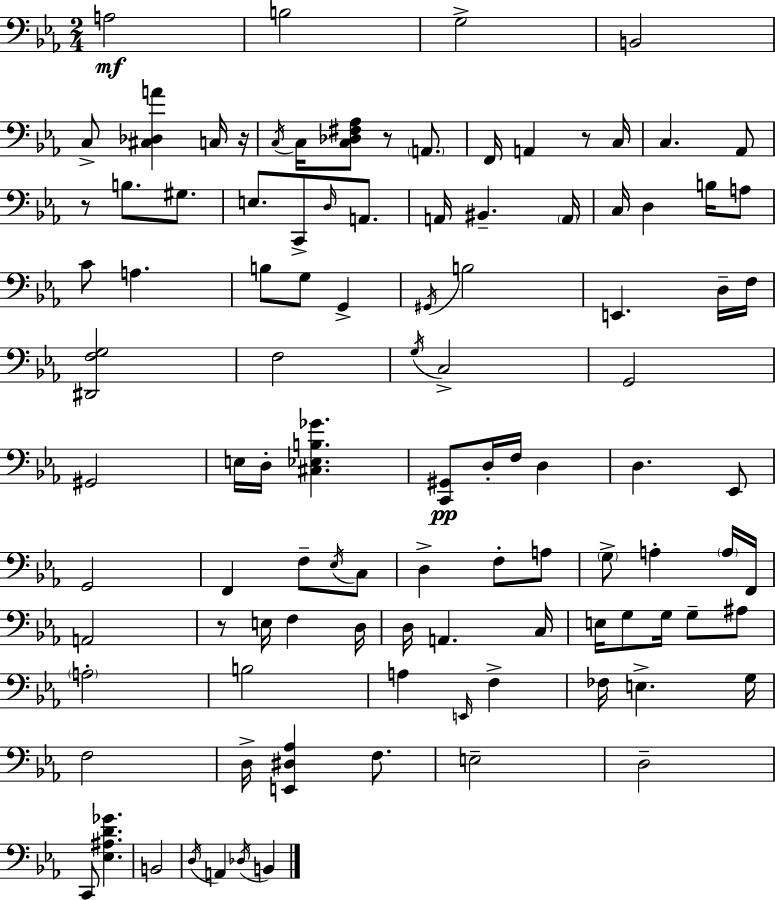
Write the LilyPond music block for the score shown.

{
  \clef bass
  \numericTimeSignature
  \time 2/4
  \key c \minor
  a2\mf | b2 | g2-> | b,2 | \break c8-> <cis des a'>4 c16 r16 | \acciaccatura { c16 } c16 <c des fis aes>8 r8 \parenthesize a,8. | f,16 a,4 r8 c16 | c4. aes,8 | \break r8 b8. gis8. | e8. c,8-> \grace { d16 } a,8. | a,16 bis,4.-- \parenthesize a,16 | c16 d4 b16 a8 | \break c'8 a4. | b8 g8 g,4-> | \acciaccatura { gis,16 } b2 | e,4. d16-- f16 | \break <dis, f g>2 | f2 | \acciaccatura { g16 } c2-> | g,2 | \break gis,2 | e16 d16-. <cis ees b ges'>4. | <c, gis,>8\pp d16-. f16 d4 | d4. ees,8 | \break g,2 | f,4 f8-- \acciaccatura { ees16 } c8 | d4-> f8-. a8 | \parenthesize g8-> a4-. \parenthesize a16 f,16 | \break a,2 | r8 e16 f4 d16 | d16 a,4. c16 | e16 g8 g16 g8-- ais8 | \break \parenthesize a2-. | b2 | a4 \grace { e,16 } f4-> | fes16 e4.-> g16 | \break f2 | d16-> <e, dis aes>4 f8. | e2-- | d2-- | \break c,8 <ees ais d' ges'>4. | b,2 | \acciaccatura { d16 } a,4 \acciaccatura { des16 } b,4 | \bar "|."
}